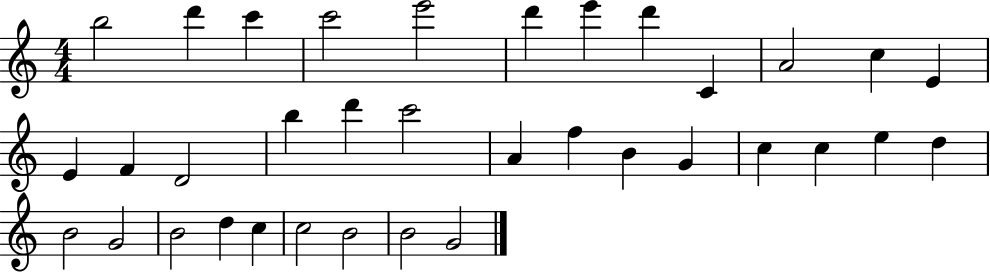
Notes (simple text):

B5/h D6/q C6/q C6/h E6/h D6/q E6/q D6/q C4/q A4/h C5/q E4/q E4/q F4/q D4/h B5/q D6/q C6/h A4/q F5/q B4/q G4/q C5/q C5/q E5/q D5/q B4/h G4/h B4/h D5/q C5/q C5/h B4/h B4/h G4/h